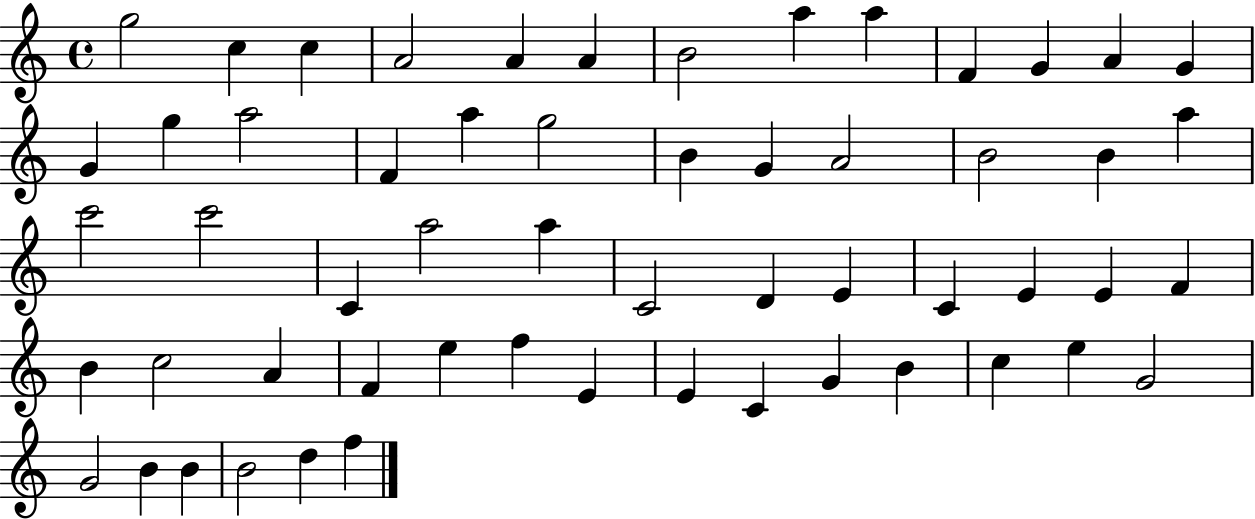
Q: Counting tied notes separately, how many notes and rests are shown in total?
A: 57